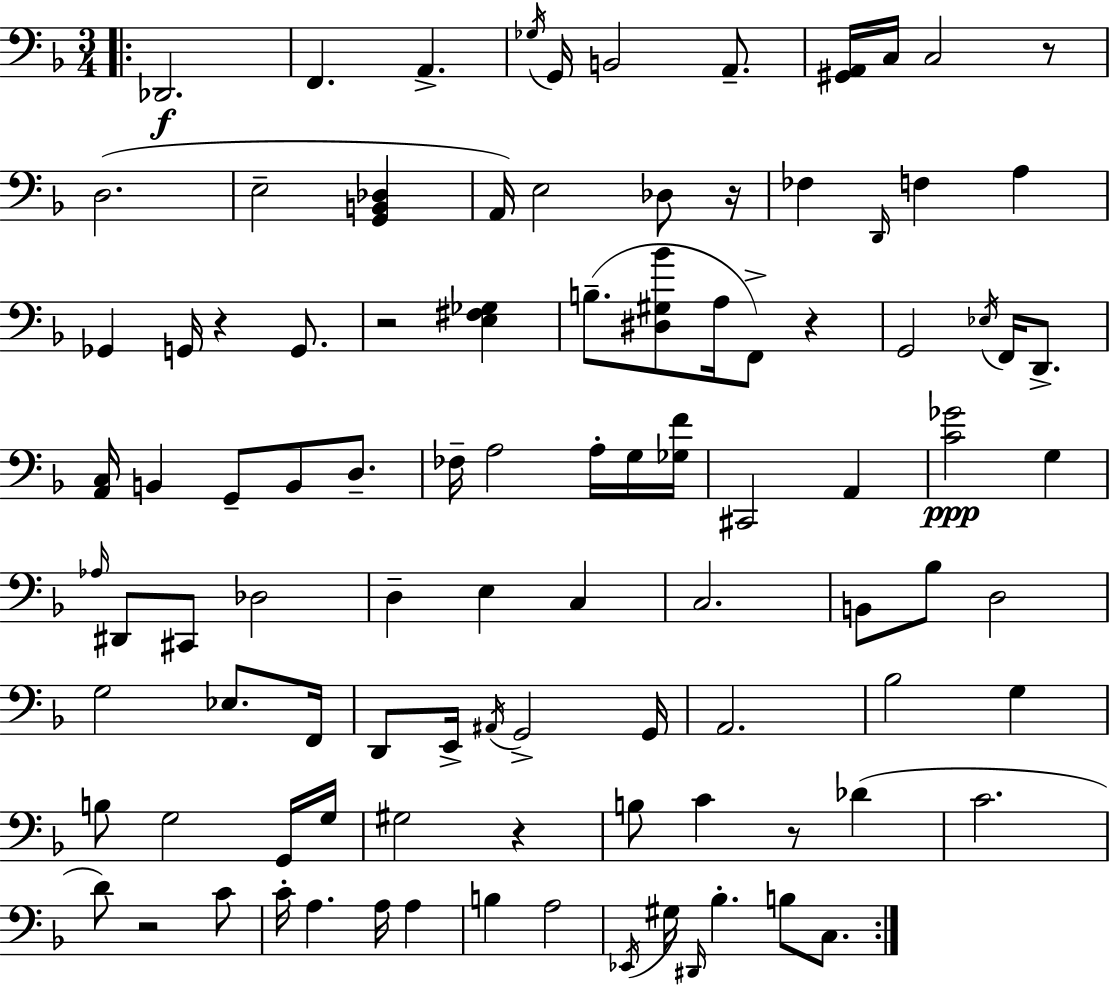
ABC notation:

X:1
T:
M:3/4
L:1/8
K:Dm clef=bass
|: !f!_D,,6 | F,,3 !accent!A,,3 | {/_G,/2} =G,,/2 =B,,4 !tenuto!A,,3/2 | [^G,,A,,]/2 C,/2 C,4 z |
(D,6 | !tenuto!E,4 [G,,=B,,_D,]2 | A,,/2) E,4 _D, z/2 | _F,2 {D,,/2} =F,2 A,2 |
_G,,2 =G,,/2 z2 =G,,3/2 | z4 [E,^F,_G,]2 | (!tenuto!=B,3/2 [^D,^G,_B] A,/2 !accent!F,,) z2 | G,,4 {/_E,/2} F,,/2 !accent!D,,3/2 |
[A,,C,]/2 =B,,2 !tenuto!G,, =B,, !tenuto!D,3/2 | !tenuto!_F,/2 A,4 .A,/2 G,/2 [_G,=F]/2 | ^C,,4 A,,2 | !ppp![C_G]4 =G,2 |
{_A,/2} ^D,, ^C,, _D,4 | !tenuto!D,2 E,2 C,2 | C,6 | =B,, _B, D,4 |
G,4 _E,3/2 F,,/2 | D,, !accent!E,,/2 {/^A,,/2} !accent!G,,4 G,,/2 | A,,6 | B,4 G,2 |
=B, G,4 G,,/2 G,/2 | ^G,4 z2 | =B, C2 z (_D2 | C6 |
D) z4 C | .C/2 A,3 A,/2 A,2 | =B,2 A,4 | {/_E,,/2} ^G,/2 {^D,,/2} .B,3 =B, C,3/2 :|